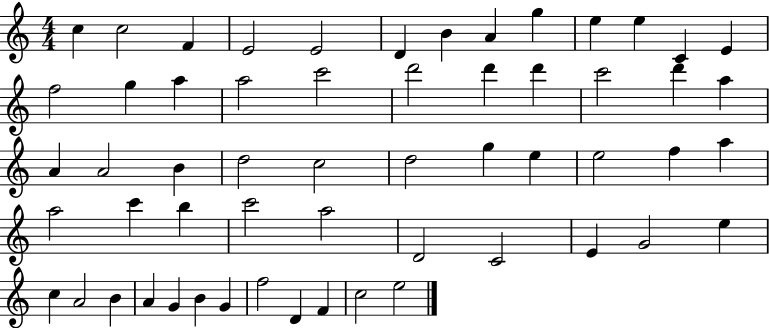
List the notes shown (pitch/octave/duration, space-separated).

C5/q C5/h F4/q E4/h E4/h D4/q B4/q A4/q G5/q E5/q E5/q C4/q E4/q F5/h G5/q A5/q A5/h C6/h D6/h D6/q D6/q C6/h D6/q A5/q A4/q A4/h B4/q D5/h C5/h D5/h G5/q E5/q E5/h F5/q A5/q A5/h C6/q B5/q C6/h A5/h D4/h C4/h E4/q G4/h E5/q C5/q A4/h B4/q A4/q G4/q B4/q G4/q F5/h D4/q F4/q C5/h E5/h